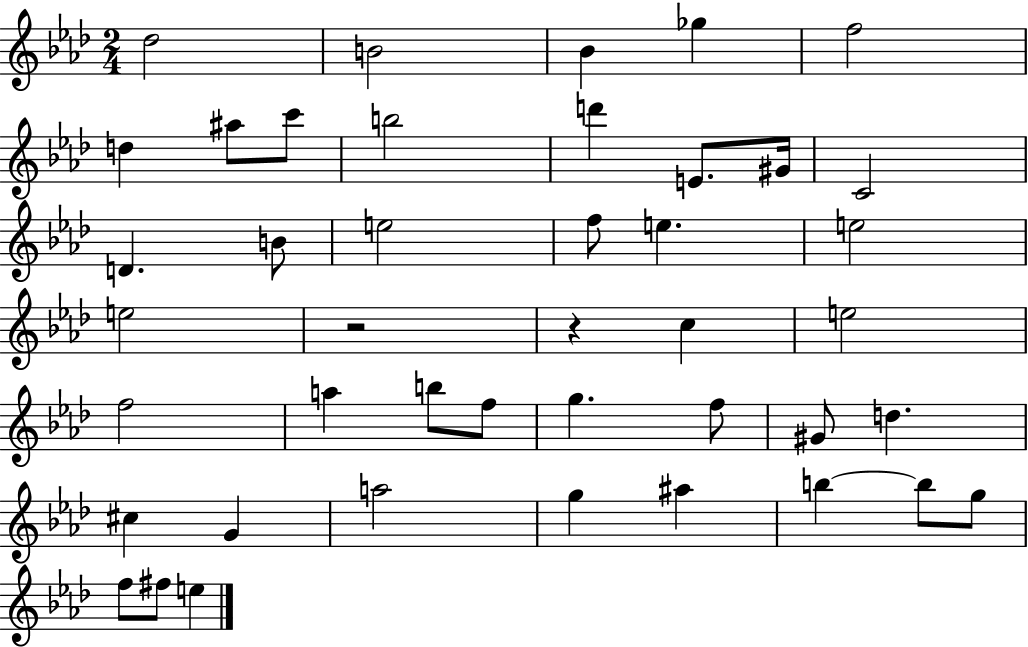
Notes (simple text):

Db5/h B4/h Bb4/q Gb5/q F5/h D5/q A#5/e C6/e B5/h D6/q E4/e. G#4/s C4/h D4/q. B4/e E5/h F5/e E5/q. E5/h E5/h R/h R/q C5/q E5/h F5/h A5/q B5/e F5/e G5/q. F5/e G#4/e D5/q. C#5/q G4/q A5/h G5/q A#5/q B5/q B5/e G5/e F5/e F#5/e E5/q